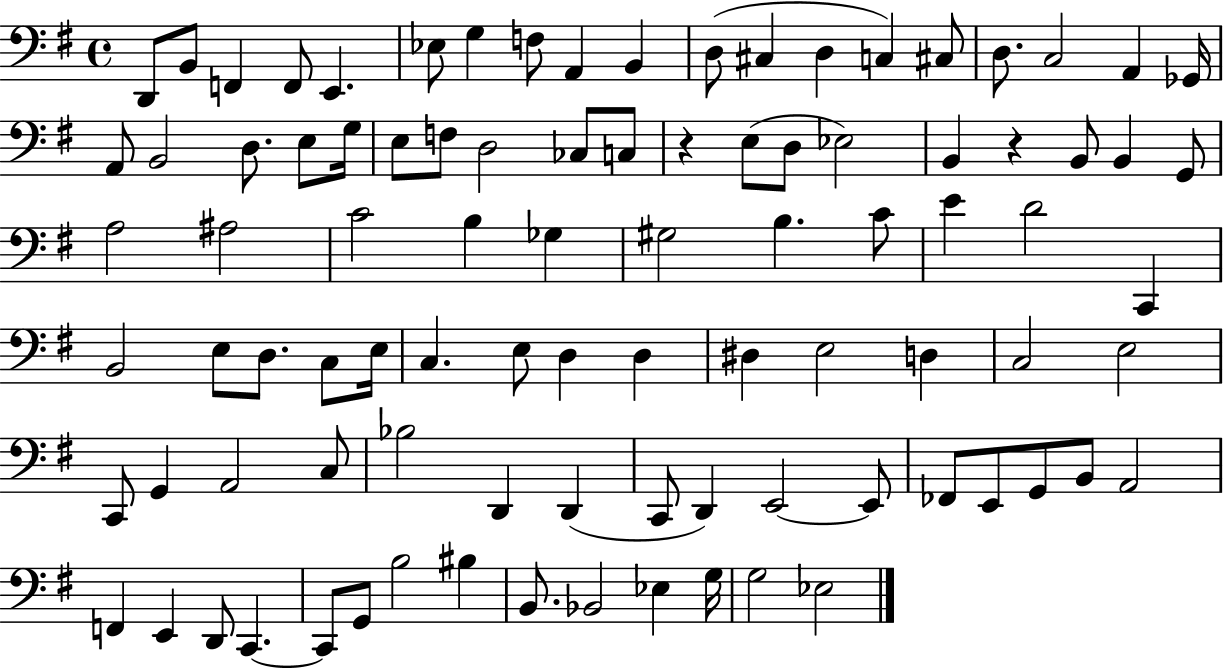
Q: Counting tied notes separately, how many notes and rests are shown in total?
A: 93